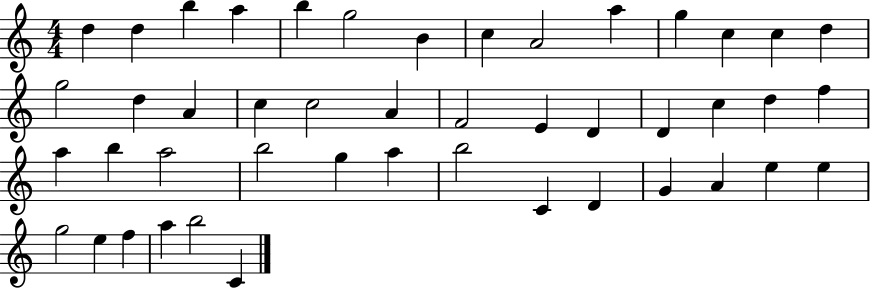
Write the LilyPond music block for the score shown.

{
  \clef treble
  \numericTimeSignature
  \time 4/4
  \key c \major
  d''4 d''4 b''4 a''4 | b''4 g''2 b'4 | c''4 a'2 a''4 | g''4 c''4 c''4 d''4 | \break g''2 d''4 a'4 | c''4 c''2 a'4 | f'2 e'4 d'4 | d'4 c''4 d''4 f''4 | \break a''4 b''4 a''2 | b''2 g''4 a''4 | b''2 c'4 d'4 | g'4 a'4 e''4 e''4 | \break g''2 e''4 f''4 | a''4 b''2 c'4 | \bar "|."
}